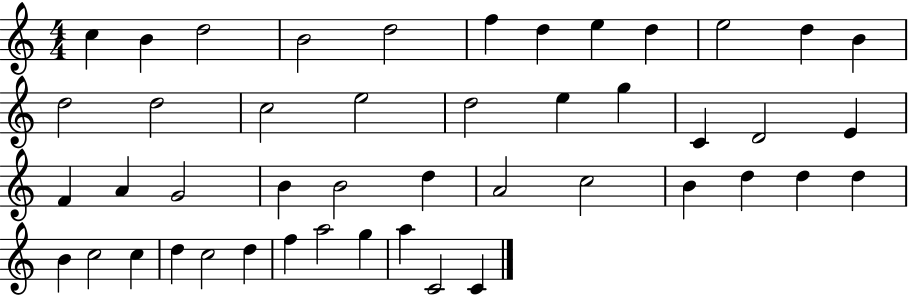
X:1
T:
M:4/4
L:1/8
K:C
c2 B2 d4 | B4 d4 | f2 d2 e2 d2 | e4 d2 B2 |
d4 d4 | c4 e4 | d4 e2 g2 | C2 D4 E2 |
F2 A2 G4 | B2 B4 d2 | A4 c4 | B2 d2 d2 d2 |
B2 c4 c2 | d2 c4 d2 | f2 a4 g2 | a2 C4 C2 |]